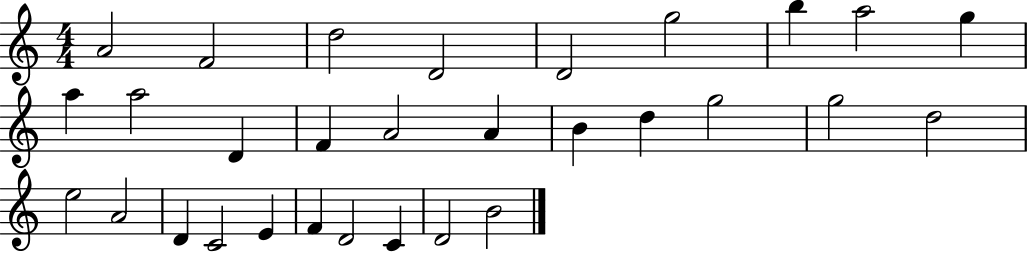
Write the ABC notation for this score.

X:1
T:
M:4/4
L:1/8
K:C
A4 F4 | d4 D4 | D4 g4 | b2 a4 g2 |
a2 a4 D2 | F2 A4 A2 | B2 d2 g4 | g4 d4 |
e4 A4 | D2 C4 E2 | F2 D4 C2 | D4 B4 |]